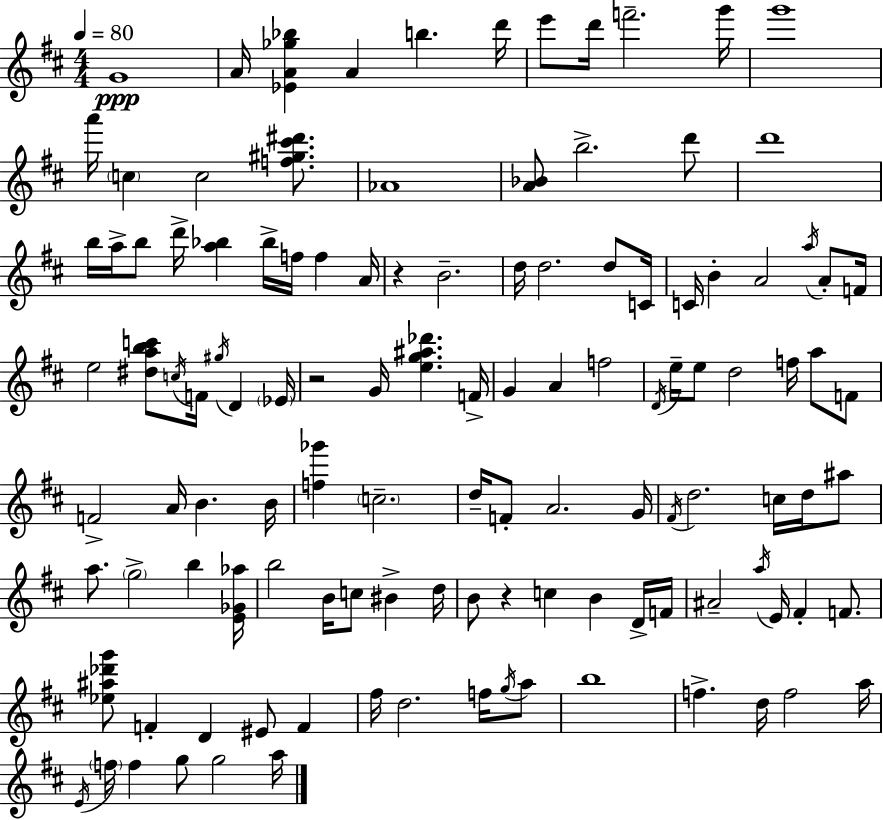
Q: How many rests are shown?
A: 3